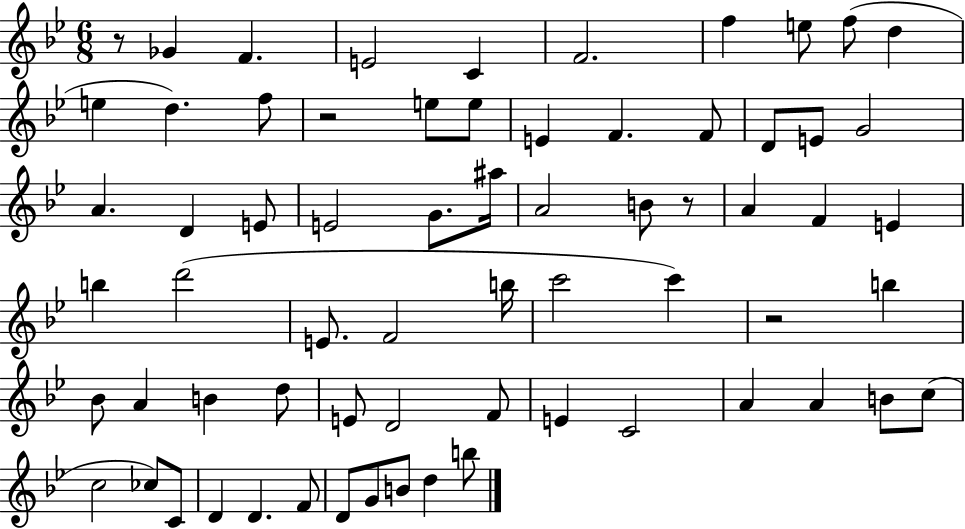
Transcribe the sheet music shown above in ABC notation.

X:1
T:
M:6/8
L:1/8
K:Bb
z _G2 F3 | =E4 C2 | F6 | f2 =e (f d2 |
=e2 d3) f | z4 =e =e | =E2 F3 F | D =E G4 |
A3 D2 =E | =E4 G3/2 ^a/2 | A4 =B z | A2 F2 =E2 |
=b2 (d'4 | =E3/2 F4 =b/2 | c'4 c'2) | z4 =b2 |
B A2 =B2 d | =E D4 F | =E2 C4 | A2 A2 =B (c |
c4 _c) =C | D2 D3 F | D G =B d2 =b |]